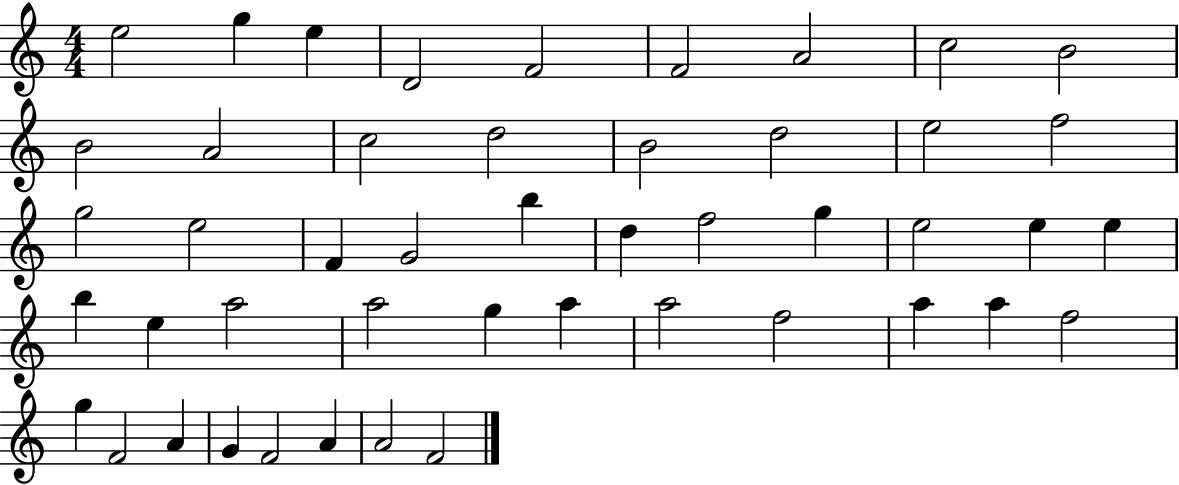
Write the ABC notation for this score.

X:1
T:
M:4/4
L:1/8
K:C
e4 g2 e2 | D4 F4 | F4 A4 | c4 B4 |
B4 A4 | c4 d4 | B4 d4 | e4 f4 |
g4 e4 | F2 G4 b2 | d2 f4 g2 | e4 e2 e2 |
b2 e2 a4 | a4 g2 a2 | a4 f4 | a2 a2 f4 |
g2 F4 A2 | G2 F4 A2 | A4 F4 |]